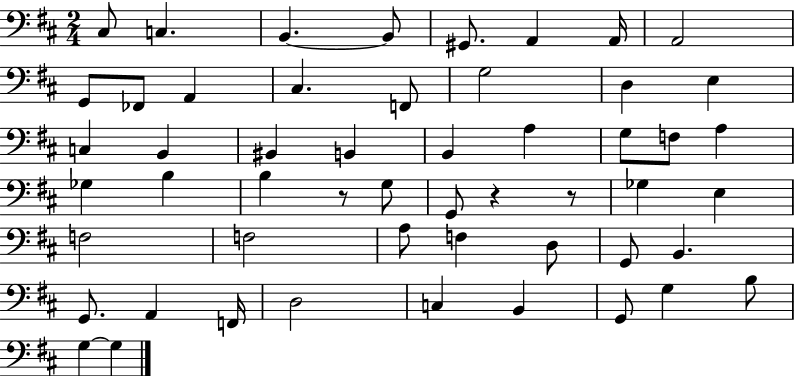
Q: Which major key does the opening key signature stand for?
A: D major